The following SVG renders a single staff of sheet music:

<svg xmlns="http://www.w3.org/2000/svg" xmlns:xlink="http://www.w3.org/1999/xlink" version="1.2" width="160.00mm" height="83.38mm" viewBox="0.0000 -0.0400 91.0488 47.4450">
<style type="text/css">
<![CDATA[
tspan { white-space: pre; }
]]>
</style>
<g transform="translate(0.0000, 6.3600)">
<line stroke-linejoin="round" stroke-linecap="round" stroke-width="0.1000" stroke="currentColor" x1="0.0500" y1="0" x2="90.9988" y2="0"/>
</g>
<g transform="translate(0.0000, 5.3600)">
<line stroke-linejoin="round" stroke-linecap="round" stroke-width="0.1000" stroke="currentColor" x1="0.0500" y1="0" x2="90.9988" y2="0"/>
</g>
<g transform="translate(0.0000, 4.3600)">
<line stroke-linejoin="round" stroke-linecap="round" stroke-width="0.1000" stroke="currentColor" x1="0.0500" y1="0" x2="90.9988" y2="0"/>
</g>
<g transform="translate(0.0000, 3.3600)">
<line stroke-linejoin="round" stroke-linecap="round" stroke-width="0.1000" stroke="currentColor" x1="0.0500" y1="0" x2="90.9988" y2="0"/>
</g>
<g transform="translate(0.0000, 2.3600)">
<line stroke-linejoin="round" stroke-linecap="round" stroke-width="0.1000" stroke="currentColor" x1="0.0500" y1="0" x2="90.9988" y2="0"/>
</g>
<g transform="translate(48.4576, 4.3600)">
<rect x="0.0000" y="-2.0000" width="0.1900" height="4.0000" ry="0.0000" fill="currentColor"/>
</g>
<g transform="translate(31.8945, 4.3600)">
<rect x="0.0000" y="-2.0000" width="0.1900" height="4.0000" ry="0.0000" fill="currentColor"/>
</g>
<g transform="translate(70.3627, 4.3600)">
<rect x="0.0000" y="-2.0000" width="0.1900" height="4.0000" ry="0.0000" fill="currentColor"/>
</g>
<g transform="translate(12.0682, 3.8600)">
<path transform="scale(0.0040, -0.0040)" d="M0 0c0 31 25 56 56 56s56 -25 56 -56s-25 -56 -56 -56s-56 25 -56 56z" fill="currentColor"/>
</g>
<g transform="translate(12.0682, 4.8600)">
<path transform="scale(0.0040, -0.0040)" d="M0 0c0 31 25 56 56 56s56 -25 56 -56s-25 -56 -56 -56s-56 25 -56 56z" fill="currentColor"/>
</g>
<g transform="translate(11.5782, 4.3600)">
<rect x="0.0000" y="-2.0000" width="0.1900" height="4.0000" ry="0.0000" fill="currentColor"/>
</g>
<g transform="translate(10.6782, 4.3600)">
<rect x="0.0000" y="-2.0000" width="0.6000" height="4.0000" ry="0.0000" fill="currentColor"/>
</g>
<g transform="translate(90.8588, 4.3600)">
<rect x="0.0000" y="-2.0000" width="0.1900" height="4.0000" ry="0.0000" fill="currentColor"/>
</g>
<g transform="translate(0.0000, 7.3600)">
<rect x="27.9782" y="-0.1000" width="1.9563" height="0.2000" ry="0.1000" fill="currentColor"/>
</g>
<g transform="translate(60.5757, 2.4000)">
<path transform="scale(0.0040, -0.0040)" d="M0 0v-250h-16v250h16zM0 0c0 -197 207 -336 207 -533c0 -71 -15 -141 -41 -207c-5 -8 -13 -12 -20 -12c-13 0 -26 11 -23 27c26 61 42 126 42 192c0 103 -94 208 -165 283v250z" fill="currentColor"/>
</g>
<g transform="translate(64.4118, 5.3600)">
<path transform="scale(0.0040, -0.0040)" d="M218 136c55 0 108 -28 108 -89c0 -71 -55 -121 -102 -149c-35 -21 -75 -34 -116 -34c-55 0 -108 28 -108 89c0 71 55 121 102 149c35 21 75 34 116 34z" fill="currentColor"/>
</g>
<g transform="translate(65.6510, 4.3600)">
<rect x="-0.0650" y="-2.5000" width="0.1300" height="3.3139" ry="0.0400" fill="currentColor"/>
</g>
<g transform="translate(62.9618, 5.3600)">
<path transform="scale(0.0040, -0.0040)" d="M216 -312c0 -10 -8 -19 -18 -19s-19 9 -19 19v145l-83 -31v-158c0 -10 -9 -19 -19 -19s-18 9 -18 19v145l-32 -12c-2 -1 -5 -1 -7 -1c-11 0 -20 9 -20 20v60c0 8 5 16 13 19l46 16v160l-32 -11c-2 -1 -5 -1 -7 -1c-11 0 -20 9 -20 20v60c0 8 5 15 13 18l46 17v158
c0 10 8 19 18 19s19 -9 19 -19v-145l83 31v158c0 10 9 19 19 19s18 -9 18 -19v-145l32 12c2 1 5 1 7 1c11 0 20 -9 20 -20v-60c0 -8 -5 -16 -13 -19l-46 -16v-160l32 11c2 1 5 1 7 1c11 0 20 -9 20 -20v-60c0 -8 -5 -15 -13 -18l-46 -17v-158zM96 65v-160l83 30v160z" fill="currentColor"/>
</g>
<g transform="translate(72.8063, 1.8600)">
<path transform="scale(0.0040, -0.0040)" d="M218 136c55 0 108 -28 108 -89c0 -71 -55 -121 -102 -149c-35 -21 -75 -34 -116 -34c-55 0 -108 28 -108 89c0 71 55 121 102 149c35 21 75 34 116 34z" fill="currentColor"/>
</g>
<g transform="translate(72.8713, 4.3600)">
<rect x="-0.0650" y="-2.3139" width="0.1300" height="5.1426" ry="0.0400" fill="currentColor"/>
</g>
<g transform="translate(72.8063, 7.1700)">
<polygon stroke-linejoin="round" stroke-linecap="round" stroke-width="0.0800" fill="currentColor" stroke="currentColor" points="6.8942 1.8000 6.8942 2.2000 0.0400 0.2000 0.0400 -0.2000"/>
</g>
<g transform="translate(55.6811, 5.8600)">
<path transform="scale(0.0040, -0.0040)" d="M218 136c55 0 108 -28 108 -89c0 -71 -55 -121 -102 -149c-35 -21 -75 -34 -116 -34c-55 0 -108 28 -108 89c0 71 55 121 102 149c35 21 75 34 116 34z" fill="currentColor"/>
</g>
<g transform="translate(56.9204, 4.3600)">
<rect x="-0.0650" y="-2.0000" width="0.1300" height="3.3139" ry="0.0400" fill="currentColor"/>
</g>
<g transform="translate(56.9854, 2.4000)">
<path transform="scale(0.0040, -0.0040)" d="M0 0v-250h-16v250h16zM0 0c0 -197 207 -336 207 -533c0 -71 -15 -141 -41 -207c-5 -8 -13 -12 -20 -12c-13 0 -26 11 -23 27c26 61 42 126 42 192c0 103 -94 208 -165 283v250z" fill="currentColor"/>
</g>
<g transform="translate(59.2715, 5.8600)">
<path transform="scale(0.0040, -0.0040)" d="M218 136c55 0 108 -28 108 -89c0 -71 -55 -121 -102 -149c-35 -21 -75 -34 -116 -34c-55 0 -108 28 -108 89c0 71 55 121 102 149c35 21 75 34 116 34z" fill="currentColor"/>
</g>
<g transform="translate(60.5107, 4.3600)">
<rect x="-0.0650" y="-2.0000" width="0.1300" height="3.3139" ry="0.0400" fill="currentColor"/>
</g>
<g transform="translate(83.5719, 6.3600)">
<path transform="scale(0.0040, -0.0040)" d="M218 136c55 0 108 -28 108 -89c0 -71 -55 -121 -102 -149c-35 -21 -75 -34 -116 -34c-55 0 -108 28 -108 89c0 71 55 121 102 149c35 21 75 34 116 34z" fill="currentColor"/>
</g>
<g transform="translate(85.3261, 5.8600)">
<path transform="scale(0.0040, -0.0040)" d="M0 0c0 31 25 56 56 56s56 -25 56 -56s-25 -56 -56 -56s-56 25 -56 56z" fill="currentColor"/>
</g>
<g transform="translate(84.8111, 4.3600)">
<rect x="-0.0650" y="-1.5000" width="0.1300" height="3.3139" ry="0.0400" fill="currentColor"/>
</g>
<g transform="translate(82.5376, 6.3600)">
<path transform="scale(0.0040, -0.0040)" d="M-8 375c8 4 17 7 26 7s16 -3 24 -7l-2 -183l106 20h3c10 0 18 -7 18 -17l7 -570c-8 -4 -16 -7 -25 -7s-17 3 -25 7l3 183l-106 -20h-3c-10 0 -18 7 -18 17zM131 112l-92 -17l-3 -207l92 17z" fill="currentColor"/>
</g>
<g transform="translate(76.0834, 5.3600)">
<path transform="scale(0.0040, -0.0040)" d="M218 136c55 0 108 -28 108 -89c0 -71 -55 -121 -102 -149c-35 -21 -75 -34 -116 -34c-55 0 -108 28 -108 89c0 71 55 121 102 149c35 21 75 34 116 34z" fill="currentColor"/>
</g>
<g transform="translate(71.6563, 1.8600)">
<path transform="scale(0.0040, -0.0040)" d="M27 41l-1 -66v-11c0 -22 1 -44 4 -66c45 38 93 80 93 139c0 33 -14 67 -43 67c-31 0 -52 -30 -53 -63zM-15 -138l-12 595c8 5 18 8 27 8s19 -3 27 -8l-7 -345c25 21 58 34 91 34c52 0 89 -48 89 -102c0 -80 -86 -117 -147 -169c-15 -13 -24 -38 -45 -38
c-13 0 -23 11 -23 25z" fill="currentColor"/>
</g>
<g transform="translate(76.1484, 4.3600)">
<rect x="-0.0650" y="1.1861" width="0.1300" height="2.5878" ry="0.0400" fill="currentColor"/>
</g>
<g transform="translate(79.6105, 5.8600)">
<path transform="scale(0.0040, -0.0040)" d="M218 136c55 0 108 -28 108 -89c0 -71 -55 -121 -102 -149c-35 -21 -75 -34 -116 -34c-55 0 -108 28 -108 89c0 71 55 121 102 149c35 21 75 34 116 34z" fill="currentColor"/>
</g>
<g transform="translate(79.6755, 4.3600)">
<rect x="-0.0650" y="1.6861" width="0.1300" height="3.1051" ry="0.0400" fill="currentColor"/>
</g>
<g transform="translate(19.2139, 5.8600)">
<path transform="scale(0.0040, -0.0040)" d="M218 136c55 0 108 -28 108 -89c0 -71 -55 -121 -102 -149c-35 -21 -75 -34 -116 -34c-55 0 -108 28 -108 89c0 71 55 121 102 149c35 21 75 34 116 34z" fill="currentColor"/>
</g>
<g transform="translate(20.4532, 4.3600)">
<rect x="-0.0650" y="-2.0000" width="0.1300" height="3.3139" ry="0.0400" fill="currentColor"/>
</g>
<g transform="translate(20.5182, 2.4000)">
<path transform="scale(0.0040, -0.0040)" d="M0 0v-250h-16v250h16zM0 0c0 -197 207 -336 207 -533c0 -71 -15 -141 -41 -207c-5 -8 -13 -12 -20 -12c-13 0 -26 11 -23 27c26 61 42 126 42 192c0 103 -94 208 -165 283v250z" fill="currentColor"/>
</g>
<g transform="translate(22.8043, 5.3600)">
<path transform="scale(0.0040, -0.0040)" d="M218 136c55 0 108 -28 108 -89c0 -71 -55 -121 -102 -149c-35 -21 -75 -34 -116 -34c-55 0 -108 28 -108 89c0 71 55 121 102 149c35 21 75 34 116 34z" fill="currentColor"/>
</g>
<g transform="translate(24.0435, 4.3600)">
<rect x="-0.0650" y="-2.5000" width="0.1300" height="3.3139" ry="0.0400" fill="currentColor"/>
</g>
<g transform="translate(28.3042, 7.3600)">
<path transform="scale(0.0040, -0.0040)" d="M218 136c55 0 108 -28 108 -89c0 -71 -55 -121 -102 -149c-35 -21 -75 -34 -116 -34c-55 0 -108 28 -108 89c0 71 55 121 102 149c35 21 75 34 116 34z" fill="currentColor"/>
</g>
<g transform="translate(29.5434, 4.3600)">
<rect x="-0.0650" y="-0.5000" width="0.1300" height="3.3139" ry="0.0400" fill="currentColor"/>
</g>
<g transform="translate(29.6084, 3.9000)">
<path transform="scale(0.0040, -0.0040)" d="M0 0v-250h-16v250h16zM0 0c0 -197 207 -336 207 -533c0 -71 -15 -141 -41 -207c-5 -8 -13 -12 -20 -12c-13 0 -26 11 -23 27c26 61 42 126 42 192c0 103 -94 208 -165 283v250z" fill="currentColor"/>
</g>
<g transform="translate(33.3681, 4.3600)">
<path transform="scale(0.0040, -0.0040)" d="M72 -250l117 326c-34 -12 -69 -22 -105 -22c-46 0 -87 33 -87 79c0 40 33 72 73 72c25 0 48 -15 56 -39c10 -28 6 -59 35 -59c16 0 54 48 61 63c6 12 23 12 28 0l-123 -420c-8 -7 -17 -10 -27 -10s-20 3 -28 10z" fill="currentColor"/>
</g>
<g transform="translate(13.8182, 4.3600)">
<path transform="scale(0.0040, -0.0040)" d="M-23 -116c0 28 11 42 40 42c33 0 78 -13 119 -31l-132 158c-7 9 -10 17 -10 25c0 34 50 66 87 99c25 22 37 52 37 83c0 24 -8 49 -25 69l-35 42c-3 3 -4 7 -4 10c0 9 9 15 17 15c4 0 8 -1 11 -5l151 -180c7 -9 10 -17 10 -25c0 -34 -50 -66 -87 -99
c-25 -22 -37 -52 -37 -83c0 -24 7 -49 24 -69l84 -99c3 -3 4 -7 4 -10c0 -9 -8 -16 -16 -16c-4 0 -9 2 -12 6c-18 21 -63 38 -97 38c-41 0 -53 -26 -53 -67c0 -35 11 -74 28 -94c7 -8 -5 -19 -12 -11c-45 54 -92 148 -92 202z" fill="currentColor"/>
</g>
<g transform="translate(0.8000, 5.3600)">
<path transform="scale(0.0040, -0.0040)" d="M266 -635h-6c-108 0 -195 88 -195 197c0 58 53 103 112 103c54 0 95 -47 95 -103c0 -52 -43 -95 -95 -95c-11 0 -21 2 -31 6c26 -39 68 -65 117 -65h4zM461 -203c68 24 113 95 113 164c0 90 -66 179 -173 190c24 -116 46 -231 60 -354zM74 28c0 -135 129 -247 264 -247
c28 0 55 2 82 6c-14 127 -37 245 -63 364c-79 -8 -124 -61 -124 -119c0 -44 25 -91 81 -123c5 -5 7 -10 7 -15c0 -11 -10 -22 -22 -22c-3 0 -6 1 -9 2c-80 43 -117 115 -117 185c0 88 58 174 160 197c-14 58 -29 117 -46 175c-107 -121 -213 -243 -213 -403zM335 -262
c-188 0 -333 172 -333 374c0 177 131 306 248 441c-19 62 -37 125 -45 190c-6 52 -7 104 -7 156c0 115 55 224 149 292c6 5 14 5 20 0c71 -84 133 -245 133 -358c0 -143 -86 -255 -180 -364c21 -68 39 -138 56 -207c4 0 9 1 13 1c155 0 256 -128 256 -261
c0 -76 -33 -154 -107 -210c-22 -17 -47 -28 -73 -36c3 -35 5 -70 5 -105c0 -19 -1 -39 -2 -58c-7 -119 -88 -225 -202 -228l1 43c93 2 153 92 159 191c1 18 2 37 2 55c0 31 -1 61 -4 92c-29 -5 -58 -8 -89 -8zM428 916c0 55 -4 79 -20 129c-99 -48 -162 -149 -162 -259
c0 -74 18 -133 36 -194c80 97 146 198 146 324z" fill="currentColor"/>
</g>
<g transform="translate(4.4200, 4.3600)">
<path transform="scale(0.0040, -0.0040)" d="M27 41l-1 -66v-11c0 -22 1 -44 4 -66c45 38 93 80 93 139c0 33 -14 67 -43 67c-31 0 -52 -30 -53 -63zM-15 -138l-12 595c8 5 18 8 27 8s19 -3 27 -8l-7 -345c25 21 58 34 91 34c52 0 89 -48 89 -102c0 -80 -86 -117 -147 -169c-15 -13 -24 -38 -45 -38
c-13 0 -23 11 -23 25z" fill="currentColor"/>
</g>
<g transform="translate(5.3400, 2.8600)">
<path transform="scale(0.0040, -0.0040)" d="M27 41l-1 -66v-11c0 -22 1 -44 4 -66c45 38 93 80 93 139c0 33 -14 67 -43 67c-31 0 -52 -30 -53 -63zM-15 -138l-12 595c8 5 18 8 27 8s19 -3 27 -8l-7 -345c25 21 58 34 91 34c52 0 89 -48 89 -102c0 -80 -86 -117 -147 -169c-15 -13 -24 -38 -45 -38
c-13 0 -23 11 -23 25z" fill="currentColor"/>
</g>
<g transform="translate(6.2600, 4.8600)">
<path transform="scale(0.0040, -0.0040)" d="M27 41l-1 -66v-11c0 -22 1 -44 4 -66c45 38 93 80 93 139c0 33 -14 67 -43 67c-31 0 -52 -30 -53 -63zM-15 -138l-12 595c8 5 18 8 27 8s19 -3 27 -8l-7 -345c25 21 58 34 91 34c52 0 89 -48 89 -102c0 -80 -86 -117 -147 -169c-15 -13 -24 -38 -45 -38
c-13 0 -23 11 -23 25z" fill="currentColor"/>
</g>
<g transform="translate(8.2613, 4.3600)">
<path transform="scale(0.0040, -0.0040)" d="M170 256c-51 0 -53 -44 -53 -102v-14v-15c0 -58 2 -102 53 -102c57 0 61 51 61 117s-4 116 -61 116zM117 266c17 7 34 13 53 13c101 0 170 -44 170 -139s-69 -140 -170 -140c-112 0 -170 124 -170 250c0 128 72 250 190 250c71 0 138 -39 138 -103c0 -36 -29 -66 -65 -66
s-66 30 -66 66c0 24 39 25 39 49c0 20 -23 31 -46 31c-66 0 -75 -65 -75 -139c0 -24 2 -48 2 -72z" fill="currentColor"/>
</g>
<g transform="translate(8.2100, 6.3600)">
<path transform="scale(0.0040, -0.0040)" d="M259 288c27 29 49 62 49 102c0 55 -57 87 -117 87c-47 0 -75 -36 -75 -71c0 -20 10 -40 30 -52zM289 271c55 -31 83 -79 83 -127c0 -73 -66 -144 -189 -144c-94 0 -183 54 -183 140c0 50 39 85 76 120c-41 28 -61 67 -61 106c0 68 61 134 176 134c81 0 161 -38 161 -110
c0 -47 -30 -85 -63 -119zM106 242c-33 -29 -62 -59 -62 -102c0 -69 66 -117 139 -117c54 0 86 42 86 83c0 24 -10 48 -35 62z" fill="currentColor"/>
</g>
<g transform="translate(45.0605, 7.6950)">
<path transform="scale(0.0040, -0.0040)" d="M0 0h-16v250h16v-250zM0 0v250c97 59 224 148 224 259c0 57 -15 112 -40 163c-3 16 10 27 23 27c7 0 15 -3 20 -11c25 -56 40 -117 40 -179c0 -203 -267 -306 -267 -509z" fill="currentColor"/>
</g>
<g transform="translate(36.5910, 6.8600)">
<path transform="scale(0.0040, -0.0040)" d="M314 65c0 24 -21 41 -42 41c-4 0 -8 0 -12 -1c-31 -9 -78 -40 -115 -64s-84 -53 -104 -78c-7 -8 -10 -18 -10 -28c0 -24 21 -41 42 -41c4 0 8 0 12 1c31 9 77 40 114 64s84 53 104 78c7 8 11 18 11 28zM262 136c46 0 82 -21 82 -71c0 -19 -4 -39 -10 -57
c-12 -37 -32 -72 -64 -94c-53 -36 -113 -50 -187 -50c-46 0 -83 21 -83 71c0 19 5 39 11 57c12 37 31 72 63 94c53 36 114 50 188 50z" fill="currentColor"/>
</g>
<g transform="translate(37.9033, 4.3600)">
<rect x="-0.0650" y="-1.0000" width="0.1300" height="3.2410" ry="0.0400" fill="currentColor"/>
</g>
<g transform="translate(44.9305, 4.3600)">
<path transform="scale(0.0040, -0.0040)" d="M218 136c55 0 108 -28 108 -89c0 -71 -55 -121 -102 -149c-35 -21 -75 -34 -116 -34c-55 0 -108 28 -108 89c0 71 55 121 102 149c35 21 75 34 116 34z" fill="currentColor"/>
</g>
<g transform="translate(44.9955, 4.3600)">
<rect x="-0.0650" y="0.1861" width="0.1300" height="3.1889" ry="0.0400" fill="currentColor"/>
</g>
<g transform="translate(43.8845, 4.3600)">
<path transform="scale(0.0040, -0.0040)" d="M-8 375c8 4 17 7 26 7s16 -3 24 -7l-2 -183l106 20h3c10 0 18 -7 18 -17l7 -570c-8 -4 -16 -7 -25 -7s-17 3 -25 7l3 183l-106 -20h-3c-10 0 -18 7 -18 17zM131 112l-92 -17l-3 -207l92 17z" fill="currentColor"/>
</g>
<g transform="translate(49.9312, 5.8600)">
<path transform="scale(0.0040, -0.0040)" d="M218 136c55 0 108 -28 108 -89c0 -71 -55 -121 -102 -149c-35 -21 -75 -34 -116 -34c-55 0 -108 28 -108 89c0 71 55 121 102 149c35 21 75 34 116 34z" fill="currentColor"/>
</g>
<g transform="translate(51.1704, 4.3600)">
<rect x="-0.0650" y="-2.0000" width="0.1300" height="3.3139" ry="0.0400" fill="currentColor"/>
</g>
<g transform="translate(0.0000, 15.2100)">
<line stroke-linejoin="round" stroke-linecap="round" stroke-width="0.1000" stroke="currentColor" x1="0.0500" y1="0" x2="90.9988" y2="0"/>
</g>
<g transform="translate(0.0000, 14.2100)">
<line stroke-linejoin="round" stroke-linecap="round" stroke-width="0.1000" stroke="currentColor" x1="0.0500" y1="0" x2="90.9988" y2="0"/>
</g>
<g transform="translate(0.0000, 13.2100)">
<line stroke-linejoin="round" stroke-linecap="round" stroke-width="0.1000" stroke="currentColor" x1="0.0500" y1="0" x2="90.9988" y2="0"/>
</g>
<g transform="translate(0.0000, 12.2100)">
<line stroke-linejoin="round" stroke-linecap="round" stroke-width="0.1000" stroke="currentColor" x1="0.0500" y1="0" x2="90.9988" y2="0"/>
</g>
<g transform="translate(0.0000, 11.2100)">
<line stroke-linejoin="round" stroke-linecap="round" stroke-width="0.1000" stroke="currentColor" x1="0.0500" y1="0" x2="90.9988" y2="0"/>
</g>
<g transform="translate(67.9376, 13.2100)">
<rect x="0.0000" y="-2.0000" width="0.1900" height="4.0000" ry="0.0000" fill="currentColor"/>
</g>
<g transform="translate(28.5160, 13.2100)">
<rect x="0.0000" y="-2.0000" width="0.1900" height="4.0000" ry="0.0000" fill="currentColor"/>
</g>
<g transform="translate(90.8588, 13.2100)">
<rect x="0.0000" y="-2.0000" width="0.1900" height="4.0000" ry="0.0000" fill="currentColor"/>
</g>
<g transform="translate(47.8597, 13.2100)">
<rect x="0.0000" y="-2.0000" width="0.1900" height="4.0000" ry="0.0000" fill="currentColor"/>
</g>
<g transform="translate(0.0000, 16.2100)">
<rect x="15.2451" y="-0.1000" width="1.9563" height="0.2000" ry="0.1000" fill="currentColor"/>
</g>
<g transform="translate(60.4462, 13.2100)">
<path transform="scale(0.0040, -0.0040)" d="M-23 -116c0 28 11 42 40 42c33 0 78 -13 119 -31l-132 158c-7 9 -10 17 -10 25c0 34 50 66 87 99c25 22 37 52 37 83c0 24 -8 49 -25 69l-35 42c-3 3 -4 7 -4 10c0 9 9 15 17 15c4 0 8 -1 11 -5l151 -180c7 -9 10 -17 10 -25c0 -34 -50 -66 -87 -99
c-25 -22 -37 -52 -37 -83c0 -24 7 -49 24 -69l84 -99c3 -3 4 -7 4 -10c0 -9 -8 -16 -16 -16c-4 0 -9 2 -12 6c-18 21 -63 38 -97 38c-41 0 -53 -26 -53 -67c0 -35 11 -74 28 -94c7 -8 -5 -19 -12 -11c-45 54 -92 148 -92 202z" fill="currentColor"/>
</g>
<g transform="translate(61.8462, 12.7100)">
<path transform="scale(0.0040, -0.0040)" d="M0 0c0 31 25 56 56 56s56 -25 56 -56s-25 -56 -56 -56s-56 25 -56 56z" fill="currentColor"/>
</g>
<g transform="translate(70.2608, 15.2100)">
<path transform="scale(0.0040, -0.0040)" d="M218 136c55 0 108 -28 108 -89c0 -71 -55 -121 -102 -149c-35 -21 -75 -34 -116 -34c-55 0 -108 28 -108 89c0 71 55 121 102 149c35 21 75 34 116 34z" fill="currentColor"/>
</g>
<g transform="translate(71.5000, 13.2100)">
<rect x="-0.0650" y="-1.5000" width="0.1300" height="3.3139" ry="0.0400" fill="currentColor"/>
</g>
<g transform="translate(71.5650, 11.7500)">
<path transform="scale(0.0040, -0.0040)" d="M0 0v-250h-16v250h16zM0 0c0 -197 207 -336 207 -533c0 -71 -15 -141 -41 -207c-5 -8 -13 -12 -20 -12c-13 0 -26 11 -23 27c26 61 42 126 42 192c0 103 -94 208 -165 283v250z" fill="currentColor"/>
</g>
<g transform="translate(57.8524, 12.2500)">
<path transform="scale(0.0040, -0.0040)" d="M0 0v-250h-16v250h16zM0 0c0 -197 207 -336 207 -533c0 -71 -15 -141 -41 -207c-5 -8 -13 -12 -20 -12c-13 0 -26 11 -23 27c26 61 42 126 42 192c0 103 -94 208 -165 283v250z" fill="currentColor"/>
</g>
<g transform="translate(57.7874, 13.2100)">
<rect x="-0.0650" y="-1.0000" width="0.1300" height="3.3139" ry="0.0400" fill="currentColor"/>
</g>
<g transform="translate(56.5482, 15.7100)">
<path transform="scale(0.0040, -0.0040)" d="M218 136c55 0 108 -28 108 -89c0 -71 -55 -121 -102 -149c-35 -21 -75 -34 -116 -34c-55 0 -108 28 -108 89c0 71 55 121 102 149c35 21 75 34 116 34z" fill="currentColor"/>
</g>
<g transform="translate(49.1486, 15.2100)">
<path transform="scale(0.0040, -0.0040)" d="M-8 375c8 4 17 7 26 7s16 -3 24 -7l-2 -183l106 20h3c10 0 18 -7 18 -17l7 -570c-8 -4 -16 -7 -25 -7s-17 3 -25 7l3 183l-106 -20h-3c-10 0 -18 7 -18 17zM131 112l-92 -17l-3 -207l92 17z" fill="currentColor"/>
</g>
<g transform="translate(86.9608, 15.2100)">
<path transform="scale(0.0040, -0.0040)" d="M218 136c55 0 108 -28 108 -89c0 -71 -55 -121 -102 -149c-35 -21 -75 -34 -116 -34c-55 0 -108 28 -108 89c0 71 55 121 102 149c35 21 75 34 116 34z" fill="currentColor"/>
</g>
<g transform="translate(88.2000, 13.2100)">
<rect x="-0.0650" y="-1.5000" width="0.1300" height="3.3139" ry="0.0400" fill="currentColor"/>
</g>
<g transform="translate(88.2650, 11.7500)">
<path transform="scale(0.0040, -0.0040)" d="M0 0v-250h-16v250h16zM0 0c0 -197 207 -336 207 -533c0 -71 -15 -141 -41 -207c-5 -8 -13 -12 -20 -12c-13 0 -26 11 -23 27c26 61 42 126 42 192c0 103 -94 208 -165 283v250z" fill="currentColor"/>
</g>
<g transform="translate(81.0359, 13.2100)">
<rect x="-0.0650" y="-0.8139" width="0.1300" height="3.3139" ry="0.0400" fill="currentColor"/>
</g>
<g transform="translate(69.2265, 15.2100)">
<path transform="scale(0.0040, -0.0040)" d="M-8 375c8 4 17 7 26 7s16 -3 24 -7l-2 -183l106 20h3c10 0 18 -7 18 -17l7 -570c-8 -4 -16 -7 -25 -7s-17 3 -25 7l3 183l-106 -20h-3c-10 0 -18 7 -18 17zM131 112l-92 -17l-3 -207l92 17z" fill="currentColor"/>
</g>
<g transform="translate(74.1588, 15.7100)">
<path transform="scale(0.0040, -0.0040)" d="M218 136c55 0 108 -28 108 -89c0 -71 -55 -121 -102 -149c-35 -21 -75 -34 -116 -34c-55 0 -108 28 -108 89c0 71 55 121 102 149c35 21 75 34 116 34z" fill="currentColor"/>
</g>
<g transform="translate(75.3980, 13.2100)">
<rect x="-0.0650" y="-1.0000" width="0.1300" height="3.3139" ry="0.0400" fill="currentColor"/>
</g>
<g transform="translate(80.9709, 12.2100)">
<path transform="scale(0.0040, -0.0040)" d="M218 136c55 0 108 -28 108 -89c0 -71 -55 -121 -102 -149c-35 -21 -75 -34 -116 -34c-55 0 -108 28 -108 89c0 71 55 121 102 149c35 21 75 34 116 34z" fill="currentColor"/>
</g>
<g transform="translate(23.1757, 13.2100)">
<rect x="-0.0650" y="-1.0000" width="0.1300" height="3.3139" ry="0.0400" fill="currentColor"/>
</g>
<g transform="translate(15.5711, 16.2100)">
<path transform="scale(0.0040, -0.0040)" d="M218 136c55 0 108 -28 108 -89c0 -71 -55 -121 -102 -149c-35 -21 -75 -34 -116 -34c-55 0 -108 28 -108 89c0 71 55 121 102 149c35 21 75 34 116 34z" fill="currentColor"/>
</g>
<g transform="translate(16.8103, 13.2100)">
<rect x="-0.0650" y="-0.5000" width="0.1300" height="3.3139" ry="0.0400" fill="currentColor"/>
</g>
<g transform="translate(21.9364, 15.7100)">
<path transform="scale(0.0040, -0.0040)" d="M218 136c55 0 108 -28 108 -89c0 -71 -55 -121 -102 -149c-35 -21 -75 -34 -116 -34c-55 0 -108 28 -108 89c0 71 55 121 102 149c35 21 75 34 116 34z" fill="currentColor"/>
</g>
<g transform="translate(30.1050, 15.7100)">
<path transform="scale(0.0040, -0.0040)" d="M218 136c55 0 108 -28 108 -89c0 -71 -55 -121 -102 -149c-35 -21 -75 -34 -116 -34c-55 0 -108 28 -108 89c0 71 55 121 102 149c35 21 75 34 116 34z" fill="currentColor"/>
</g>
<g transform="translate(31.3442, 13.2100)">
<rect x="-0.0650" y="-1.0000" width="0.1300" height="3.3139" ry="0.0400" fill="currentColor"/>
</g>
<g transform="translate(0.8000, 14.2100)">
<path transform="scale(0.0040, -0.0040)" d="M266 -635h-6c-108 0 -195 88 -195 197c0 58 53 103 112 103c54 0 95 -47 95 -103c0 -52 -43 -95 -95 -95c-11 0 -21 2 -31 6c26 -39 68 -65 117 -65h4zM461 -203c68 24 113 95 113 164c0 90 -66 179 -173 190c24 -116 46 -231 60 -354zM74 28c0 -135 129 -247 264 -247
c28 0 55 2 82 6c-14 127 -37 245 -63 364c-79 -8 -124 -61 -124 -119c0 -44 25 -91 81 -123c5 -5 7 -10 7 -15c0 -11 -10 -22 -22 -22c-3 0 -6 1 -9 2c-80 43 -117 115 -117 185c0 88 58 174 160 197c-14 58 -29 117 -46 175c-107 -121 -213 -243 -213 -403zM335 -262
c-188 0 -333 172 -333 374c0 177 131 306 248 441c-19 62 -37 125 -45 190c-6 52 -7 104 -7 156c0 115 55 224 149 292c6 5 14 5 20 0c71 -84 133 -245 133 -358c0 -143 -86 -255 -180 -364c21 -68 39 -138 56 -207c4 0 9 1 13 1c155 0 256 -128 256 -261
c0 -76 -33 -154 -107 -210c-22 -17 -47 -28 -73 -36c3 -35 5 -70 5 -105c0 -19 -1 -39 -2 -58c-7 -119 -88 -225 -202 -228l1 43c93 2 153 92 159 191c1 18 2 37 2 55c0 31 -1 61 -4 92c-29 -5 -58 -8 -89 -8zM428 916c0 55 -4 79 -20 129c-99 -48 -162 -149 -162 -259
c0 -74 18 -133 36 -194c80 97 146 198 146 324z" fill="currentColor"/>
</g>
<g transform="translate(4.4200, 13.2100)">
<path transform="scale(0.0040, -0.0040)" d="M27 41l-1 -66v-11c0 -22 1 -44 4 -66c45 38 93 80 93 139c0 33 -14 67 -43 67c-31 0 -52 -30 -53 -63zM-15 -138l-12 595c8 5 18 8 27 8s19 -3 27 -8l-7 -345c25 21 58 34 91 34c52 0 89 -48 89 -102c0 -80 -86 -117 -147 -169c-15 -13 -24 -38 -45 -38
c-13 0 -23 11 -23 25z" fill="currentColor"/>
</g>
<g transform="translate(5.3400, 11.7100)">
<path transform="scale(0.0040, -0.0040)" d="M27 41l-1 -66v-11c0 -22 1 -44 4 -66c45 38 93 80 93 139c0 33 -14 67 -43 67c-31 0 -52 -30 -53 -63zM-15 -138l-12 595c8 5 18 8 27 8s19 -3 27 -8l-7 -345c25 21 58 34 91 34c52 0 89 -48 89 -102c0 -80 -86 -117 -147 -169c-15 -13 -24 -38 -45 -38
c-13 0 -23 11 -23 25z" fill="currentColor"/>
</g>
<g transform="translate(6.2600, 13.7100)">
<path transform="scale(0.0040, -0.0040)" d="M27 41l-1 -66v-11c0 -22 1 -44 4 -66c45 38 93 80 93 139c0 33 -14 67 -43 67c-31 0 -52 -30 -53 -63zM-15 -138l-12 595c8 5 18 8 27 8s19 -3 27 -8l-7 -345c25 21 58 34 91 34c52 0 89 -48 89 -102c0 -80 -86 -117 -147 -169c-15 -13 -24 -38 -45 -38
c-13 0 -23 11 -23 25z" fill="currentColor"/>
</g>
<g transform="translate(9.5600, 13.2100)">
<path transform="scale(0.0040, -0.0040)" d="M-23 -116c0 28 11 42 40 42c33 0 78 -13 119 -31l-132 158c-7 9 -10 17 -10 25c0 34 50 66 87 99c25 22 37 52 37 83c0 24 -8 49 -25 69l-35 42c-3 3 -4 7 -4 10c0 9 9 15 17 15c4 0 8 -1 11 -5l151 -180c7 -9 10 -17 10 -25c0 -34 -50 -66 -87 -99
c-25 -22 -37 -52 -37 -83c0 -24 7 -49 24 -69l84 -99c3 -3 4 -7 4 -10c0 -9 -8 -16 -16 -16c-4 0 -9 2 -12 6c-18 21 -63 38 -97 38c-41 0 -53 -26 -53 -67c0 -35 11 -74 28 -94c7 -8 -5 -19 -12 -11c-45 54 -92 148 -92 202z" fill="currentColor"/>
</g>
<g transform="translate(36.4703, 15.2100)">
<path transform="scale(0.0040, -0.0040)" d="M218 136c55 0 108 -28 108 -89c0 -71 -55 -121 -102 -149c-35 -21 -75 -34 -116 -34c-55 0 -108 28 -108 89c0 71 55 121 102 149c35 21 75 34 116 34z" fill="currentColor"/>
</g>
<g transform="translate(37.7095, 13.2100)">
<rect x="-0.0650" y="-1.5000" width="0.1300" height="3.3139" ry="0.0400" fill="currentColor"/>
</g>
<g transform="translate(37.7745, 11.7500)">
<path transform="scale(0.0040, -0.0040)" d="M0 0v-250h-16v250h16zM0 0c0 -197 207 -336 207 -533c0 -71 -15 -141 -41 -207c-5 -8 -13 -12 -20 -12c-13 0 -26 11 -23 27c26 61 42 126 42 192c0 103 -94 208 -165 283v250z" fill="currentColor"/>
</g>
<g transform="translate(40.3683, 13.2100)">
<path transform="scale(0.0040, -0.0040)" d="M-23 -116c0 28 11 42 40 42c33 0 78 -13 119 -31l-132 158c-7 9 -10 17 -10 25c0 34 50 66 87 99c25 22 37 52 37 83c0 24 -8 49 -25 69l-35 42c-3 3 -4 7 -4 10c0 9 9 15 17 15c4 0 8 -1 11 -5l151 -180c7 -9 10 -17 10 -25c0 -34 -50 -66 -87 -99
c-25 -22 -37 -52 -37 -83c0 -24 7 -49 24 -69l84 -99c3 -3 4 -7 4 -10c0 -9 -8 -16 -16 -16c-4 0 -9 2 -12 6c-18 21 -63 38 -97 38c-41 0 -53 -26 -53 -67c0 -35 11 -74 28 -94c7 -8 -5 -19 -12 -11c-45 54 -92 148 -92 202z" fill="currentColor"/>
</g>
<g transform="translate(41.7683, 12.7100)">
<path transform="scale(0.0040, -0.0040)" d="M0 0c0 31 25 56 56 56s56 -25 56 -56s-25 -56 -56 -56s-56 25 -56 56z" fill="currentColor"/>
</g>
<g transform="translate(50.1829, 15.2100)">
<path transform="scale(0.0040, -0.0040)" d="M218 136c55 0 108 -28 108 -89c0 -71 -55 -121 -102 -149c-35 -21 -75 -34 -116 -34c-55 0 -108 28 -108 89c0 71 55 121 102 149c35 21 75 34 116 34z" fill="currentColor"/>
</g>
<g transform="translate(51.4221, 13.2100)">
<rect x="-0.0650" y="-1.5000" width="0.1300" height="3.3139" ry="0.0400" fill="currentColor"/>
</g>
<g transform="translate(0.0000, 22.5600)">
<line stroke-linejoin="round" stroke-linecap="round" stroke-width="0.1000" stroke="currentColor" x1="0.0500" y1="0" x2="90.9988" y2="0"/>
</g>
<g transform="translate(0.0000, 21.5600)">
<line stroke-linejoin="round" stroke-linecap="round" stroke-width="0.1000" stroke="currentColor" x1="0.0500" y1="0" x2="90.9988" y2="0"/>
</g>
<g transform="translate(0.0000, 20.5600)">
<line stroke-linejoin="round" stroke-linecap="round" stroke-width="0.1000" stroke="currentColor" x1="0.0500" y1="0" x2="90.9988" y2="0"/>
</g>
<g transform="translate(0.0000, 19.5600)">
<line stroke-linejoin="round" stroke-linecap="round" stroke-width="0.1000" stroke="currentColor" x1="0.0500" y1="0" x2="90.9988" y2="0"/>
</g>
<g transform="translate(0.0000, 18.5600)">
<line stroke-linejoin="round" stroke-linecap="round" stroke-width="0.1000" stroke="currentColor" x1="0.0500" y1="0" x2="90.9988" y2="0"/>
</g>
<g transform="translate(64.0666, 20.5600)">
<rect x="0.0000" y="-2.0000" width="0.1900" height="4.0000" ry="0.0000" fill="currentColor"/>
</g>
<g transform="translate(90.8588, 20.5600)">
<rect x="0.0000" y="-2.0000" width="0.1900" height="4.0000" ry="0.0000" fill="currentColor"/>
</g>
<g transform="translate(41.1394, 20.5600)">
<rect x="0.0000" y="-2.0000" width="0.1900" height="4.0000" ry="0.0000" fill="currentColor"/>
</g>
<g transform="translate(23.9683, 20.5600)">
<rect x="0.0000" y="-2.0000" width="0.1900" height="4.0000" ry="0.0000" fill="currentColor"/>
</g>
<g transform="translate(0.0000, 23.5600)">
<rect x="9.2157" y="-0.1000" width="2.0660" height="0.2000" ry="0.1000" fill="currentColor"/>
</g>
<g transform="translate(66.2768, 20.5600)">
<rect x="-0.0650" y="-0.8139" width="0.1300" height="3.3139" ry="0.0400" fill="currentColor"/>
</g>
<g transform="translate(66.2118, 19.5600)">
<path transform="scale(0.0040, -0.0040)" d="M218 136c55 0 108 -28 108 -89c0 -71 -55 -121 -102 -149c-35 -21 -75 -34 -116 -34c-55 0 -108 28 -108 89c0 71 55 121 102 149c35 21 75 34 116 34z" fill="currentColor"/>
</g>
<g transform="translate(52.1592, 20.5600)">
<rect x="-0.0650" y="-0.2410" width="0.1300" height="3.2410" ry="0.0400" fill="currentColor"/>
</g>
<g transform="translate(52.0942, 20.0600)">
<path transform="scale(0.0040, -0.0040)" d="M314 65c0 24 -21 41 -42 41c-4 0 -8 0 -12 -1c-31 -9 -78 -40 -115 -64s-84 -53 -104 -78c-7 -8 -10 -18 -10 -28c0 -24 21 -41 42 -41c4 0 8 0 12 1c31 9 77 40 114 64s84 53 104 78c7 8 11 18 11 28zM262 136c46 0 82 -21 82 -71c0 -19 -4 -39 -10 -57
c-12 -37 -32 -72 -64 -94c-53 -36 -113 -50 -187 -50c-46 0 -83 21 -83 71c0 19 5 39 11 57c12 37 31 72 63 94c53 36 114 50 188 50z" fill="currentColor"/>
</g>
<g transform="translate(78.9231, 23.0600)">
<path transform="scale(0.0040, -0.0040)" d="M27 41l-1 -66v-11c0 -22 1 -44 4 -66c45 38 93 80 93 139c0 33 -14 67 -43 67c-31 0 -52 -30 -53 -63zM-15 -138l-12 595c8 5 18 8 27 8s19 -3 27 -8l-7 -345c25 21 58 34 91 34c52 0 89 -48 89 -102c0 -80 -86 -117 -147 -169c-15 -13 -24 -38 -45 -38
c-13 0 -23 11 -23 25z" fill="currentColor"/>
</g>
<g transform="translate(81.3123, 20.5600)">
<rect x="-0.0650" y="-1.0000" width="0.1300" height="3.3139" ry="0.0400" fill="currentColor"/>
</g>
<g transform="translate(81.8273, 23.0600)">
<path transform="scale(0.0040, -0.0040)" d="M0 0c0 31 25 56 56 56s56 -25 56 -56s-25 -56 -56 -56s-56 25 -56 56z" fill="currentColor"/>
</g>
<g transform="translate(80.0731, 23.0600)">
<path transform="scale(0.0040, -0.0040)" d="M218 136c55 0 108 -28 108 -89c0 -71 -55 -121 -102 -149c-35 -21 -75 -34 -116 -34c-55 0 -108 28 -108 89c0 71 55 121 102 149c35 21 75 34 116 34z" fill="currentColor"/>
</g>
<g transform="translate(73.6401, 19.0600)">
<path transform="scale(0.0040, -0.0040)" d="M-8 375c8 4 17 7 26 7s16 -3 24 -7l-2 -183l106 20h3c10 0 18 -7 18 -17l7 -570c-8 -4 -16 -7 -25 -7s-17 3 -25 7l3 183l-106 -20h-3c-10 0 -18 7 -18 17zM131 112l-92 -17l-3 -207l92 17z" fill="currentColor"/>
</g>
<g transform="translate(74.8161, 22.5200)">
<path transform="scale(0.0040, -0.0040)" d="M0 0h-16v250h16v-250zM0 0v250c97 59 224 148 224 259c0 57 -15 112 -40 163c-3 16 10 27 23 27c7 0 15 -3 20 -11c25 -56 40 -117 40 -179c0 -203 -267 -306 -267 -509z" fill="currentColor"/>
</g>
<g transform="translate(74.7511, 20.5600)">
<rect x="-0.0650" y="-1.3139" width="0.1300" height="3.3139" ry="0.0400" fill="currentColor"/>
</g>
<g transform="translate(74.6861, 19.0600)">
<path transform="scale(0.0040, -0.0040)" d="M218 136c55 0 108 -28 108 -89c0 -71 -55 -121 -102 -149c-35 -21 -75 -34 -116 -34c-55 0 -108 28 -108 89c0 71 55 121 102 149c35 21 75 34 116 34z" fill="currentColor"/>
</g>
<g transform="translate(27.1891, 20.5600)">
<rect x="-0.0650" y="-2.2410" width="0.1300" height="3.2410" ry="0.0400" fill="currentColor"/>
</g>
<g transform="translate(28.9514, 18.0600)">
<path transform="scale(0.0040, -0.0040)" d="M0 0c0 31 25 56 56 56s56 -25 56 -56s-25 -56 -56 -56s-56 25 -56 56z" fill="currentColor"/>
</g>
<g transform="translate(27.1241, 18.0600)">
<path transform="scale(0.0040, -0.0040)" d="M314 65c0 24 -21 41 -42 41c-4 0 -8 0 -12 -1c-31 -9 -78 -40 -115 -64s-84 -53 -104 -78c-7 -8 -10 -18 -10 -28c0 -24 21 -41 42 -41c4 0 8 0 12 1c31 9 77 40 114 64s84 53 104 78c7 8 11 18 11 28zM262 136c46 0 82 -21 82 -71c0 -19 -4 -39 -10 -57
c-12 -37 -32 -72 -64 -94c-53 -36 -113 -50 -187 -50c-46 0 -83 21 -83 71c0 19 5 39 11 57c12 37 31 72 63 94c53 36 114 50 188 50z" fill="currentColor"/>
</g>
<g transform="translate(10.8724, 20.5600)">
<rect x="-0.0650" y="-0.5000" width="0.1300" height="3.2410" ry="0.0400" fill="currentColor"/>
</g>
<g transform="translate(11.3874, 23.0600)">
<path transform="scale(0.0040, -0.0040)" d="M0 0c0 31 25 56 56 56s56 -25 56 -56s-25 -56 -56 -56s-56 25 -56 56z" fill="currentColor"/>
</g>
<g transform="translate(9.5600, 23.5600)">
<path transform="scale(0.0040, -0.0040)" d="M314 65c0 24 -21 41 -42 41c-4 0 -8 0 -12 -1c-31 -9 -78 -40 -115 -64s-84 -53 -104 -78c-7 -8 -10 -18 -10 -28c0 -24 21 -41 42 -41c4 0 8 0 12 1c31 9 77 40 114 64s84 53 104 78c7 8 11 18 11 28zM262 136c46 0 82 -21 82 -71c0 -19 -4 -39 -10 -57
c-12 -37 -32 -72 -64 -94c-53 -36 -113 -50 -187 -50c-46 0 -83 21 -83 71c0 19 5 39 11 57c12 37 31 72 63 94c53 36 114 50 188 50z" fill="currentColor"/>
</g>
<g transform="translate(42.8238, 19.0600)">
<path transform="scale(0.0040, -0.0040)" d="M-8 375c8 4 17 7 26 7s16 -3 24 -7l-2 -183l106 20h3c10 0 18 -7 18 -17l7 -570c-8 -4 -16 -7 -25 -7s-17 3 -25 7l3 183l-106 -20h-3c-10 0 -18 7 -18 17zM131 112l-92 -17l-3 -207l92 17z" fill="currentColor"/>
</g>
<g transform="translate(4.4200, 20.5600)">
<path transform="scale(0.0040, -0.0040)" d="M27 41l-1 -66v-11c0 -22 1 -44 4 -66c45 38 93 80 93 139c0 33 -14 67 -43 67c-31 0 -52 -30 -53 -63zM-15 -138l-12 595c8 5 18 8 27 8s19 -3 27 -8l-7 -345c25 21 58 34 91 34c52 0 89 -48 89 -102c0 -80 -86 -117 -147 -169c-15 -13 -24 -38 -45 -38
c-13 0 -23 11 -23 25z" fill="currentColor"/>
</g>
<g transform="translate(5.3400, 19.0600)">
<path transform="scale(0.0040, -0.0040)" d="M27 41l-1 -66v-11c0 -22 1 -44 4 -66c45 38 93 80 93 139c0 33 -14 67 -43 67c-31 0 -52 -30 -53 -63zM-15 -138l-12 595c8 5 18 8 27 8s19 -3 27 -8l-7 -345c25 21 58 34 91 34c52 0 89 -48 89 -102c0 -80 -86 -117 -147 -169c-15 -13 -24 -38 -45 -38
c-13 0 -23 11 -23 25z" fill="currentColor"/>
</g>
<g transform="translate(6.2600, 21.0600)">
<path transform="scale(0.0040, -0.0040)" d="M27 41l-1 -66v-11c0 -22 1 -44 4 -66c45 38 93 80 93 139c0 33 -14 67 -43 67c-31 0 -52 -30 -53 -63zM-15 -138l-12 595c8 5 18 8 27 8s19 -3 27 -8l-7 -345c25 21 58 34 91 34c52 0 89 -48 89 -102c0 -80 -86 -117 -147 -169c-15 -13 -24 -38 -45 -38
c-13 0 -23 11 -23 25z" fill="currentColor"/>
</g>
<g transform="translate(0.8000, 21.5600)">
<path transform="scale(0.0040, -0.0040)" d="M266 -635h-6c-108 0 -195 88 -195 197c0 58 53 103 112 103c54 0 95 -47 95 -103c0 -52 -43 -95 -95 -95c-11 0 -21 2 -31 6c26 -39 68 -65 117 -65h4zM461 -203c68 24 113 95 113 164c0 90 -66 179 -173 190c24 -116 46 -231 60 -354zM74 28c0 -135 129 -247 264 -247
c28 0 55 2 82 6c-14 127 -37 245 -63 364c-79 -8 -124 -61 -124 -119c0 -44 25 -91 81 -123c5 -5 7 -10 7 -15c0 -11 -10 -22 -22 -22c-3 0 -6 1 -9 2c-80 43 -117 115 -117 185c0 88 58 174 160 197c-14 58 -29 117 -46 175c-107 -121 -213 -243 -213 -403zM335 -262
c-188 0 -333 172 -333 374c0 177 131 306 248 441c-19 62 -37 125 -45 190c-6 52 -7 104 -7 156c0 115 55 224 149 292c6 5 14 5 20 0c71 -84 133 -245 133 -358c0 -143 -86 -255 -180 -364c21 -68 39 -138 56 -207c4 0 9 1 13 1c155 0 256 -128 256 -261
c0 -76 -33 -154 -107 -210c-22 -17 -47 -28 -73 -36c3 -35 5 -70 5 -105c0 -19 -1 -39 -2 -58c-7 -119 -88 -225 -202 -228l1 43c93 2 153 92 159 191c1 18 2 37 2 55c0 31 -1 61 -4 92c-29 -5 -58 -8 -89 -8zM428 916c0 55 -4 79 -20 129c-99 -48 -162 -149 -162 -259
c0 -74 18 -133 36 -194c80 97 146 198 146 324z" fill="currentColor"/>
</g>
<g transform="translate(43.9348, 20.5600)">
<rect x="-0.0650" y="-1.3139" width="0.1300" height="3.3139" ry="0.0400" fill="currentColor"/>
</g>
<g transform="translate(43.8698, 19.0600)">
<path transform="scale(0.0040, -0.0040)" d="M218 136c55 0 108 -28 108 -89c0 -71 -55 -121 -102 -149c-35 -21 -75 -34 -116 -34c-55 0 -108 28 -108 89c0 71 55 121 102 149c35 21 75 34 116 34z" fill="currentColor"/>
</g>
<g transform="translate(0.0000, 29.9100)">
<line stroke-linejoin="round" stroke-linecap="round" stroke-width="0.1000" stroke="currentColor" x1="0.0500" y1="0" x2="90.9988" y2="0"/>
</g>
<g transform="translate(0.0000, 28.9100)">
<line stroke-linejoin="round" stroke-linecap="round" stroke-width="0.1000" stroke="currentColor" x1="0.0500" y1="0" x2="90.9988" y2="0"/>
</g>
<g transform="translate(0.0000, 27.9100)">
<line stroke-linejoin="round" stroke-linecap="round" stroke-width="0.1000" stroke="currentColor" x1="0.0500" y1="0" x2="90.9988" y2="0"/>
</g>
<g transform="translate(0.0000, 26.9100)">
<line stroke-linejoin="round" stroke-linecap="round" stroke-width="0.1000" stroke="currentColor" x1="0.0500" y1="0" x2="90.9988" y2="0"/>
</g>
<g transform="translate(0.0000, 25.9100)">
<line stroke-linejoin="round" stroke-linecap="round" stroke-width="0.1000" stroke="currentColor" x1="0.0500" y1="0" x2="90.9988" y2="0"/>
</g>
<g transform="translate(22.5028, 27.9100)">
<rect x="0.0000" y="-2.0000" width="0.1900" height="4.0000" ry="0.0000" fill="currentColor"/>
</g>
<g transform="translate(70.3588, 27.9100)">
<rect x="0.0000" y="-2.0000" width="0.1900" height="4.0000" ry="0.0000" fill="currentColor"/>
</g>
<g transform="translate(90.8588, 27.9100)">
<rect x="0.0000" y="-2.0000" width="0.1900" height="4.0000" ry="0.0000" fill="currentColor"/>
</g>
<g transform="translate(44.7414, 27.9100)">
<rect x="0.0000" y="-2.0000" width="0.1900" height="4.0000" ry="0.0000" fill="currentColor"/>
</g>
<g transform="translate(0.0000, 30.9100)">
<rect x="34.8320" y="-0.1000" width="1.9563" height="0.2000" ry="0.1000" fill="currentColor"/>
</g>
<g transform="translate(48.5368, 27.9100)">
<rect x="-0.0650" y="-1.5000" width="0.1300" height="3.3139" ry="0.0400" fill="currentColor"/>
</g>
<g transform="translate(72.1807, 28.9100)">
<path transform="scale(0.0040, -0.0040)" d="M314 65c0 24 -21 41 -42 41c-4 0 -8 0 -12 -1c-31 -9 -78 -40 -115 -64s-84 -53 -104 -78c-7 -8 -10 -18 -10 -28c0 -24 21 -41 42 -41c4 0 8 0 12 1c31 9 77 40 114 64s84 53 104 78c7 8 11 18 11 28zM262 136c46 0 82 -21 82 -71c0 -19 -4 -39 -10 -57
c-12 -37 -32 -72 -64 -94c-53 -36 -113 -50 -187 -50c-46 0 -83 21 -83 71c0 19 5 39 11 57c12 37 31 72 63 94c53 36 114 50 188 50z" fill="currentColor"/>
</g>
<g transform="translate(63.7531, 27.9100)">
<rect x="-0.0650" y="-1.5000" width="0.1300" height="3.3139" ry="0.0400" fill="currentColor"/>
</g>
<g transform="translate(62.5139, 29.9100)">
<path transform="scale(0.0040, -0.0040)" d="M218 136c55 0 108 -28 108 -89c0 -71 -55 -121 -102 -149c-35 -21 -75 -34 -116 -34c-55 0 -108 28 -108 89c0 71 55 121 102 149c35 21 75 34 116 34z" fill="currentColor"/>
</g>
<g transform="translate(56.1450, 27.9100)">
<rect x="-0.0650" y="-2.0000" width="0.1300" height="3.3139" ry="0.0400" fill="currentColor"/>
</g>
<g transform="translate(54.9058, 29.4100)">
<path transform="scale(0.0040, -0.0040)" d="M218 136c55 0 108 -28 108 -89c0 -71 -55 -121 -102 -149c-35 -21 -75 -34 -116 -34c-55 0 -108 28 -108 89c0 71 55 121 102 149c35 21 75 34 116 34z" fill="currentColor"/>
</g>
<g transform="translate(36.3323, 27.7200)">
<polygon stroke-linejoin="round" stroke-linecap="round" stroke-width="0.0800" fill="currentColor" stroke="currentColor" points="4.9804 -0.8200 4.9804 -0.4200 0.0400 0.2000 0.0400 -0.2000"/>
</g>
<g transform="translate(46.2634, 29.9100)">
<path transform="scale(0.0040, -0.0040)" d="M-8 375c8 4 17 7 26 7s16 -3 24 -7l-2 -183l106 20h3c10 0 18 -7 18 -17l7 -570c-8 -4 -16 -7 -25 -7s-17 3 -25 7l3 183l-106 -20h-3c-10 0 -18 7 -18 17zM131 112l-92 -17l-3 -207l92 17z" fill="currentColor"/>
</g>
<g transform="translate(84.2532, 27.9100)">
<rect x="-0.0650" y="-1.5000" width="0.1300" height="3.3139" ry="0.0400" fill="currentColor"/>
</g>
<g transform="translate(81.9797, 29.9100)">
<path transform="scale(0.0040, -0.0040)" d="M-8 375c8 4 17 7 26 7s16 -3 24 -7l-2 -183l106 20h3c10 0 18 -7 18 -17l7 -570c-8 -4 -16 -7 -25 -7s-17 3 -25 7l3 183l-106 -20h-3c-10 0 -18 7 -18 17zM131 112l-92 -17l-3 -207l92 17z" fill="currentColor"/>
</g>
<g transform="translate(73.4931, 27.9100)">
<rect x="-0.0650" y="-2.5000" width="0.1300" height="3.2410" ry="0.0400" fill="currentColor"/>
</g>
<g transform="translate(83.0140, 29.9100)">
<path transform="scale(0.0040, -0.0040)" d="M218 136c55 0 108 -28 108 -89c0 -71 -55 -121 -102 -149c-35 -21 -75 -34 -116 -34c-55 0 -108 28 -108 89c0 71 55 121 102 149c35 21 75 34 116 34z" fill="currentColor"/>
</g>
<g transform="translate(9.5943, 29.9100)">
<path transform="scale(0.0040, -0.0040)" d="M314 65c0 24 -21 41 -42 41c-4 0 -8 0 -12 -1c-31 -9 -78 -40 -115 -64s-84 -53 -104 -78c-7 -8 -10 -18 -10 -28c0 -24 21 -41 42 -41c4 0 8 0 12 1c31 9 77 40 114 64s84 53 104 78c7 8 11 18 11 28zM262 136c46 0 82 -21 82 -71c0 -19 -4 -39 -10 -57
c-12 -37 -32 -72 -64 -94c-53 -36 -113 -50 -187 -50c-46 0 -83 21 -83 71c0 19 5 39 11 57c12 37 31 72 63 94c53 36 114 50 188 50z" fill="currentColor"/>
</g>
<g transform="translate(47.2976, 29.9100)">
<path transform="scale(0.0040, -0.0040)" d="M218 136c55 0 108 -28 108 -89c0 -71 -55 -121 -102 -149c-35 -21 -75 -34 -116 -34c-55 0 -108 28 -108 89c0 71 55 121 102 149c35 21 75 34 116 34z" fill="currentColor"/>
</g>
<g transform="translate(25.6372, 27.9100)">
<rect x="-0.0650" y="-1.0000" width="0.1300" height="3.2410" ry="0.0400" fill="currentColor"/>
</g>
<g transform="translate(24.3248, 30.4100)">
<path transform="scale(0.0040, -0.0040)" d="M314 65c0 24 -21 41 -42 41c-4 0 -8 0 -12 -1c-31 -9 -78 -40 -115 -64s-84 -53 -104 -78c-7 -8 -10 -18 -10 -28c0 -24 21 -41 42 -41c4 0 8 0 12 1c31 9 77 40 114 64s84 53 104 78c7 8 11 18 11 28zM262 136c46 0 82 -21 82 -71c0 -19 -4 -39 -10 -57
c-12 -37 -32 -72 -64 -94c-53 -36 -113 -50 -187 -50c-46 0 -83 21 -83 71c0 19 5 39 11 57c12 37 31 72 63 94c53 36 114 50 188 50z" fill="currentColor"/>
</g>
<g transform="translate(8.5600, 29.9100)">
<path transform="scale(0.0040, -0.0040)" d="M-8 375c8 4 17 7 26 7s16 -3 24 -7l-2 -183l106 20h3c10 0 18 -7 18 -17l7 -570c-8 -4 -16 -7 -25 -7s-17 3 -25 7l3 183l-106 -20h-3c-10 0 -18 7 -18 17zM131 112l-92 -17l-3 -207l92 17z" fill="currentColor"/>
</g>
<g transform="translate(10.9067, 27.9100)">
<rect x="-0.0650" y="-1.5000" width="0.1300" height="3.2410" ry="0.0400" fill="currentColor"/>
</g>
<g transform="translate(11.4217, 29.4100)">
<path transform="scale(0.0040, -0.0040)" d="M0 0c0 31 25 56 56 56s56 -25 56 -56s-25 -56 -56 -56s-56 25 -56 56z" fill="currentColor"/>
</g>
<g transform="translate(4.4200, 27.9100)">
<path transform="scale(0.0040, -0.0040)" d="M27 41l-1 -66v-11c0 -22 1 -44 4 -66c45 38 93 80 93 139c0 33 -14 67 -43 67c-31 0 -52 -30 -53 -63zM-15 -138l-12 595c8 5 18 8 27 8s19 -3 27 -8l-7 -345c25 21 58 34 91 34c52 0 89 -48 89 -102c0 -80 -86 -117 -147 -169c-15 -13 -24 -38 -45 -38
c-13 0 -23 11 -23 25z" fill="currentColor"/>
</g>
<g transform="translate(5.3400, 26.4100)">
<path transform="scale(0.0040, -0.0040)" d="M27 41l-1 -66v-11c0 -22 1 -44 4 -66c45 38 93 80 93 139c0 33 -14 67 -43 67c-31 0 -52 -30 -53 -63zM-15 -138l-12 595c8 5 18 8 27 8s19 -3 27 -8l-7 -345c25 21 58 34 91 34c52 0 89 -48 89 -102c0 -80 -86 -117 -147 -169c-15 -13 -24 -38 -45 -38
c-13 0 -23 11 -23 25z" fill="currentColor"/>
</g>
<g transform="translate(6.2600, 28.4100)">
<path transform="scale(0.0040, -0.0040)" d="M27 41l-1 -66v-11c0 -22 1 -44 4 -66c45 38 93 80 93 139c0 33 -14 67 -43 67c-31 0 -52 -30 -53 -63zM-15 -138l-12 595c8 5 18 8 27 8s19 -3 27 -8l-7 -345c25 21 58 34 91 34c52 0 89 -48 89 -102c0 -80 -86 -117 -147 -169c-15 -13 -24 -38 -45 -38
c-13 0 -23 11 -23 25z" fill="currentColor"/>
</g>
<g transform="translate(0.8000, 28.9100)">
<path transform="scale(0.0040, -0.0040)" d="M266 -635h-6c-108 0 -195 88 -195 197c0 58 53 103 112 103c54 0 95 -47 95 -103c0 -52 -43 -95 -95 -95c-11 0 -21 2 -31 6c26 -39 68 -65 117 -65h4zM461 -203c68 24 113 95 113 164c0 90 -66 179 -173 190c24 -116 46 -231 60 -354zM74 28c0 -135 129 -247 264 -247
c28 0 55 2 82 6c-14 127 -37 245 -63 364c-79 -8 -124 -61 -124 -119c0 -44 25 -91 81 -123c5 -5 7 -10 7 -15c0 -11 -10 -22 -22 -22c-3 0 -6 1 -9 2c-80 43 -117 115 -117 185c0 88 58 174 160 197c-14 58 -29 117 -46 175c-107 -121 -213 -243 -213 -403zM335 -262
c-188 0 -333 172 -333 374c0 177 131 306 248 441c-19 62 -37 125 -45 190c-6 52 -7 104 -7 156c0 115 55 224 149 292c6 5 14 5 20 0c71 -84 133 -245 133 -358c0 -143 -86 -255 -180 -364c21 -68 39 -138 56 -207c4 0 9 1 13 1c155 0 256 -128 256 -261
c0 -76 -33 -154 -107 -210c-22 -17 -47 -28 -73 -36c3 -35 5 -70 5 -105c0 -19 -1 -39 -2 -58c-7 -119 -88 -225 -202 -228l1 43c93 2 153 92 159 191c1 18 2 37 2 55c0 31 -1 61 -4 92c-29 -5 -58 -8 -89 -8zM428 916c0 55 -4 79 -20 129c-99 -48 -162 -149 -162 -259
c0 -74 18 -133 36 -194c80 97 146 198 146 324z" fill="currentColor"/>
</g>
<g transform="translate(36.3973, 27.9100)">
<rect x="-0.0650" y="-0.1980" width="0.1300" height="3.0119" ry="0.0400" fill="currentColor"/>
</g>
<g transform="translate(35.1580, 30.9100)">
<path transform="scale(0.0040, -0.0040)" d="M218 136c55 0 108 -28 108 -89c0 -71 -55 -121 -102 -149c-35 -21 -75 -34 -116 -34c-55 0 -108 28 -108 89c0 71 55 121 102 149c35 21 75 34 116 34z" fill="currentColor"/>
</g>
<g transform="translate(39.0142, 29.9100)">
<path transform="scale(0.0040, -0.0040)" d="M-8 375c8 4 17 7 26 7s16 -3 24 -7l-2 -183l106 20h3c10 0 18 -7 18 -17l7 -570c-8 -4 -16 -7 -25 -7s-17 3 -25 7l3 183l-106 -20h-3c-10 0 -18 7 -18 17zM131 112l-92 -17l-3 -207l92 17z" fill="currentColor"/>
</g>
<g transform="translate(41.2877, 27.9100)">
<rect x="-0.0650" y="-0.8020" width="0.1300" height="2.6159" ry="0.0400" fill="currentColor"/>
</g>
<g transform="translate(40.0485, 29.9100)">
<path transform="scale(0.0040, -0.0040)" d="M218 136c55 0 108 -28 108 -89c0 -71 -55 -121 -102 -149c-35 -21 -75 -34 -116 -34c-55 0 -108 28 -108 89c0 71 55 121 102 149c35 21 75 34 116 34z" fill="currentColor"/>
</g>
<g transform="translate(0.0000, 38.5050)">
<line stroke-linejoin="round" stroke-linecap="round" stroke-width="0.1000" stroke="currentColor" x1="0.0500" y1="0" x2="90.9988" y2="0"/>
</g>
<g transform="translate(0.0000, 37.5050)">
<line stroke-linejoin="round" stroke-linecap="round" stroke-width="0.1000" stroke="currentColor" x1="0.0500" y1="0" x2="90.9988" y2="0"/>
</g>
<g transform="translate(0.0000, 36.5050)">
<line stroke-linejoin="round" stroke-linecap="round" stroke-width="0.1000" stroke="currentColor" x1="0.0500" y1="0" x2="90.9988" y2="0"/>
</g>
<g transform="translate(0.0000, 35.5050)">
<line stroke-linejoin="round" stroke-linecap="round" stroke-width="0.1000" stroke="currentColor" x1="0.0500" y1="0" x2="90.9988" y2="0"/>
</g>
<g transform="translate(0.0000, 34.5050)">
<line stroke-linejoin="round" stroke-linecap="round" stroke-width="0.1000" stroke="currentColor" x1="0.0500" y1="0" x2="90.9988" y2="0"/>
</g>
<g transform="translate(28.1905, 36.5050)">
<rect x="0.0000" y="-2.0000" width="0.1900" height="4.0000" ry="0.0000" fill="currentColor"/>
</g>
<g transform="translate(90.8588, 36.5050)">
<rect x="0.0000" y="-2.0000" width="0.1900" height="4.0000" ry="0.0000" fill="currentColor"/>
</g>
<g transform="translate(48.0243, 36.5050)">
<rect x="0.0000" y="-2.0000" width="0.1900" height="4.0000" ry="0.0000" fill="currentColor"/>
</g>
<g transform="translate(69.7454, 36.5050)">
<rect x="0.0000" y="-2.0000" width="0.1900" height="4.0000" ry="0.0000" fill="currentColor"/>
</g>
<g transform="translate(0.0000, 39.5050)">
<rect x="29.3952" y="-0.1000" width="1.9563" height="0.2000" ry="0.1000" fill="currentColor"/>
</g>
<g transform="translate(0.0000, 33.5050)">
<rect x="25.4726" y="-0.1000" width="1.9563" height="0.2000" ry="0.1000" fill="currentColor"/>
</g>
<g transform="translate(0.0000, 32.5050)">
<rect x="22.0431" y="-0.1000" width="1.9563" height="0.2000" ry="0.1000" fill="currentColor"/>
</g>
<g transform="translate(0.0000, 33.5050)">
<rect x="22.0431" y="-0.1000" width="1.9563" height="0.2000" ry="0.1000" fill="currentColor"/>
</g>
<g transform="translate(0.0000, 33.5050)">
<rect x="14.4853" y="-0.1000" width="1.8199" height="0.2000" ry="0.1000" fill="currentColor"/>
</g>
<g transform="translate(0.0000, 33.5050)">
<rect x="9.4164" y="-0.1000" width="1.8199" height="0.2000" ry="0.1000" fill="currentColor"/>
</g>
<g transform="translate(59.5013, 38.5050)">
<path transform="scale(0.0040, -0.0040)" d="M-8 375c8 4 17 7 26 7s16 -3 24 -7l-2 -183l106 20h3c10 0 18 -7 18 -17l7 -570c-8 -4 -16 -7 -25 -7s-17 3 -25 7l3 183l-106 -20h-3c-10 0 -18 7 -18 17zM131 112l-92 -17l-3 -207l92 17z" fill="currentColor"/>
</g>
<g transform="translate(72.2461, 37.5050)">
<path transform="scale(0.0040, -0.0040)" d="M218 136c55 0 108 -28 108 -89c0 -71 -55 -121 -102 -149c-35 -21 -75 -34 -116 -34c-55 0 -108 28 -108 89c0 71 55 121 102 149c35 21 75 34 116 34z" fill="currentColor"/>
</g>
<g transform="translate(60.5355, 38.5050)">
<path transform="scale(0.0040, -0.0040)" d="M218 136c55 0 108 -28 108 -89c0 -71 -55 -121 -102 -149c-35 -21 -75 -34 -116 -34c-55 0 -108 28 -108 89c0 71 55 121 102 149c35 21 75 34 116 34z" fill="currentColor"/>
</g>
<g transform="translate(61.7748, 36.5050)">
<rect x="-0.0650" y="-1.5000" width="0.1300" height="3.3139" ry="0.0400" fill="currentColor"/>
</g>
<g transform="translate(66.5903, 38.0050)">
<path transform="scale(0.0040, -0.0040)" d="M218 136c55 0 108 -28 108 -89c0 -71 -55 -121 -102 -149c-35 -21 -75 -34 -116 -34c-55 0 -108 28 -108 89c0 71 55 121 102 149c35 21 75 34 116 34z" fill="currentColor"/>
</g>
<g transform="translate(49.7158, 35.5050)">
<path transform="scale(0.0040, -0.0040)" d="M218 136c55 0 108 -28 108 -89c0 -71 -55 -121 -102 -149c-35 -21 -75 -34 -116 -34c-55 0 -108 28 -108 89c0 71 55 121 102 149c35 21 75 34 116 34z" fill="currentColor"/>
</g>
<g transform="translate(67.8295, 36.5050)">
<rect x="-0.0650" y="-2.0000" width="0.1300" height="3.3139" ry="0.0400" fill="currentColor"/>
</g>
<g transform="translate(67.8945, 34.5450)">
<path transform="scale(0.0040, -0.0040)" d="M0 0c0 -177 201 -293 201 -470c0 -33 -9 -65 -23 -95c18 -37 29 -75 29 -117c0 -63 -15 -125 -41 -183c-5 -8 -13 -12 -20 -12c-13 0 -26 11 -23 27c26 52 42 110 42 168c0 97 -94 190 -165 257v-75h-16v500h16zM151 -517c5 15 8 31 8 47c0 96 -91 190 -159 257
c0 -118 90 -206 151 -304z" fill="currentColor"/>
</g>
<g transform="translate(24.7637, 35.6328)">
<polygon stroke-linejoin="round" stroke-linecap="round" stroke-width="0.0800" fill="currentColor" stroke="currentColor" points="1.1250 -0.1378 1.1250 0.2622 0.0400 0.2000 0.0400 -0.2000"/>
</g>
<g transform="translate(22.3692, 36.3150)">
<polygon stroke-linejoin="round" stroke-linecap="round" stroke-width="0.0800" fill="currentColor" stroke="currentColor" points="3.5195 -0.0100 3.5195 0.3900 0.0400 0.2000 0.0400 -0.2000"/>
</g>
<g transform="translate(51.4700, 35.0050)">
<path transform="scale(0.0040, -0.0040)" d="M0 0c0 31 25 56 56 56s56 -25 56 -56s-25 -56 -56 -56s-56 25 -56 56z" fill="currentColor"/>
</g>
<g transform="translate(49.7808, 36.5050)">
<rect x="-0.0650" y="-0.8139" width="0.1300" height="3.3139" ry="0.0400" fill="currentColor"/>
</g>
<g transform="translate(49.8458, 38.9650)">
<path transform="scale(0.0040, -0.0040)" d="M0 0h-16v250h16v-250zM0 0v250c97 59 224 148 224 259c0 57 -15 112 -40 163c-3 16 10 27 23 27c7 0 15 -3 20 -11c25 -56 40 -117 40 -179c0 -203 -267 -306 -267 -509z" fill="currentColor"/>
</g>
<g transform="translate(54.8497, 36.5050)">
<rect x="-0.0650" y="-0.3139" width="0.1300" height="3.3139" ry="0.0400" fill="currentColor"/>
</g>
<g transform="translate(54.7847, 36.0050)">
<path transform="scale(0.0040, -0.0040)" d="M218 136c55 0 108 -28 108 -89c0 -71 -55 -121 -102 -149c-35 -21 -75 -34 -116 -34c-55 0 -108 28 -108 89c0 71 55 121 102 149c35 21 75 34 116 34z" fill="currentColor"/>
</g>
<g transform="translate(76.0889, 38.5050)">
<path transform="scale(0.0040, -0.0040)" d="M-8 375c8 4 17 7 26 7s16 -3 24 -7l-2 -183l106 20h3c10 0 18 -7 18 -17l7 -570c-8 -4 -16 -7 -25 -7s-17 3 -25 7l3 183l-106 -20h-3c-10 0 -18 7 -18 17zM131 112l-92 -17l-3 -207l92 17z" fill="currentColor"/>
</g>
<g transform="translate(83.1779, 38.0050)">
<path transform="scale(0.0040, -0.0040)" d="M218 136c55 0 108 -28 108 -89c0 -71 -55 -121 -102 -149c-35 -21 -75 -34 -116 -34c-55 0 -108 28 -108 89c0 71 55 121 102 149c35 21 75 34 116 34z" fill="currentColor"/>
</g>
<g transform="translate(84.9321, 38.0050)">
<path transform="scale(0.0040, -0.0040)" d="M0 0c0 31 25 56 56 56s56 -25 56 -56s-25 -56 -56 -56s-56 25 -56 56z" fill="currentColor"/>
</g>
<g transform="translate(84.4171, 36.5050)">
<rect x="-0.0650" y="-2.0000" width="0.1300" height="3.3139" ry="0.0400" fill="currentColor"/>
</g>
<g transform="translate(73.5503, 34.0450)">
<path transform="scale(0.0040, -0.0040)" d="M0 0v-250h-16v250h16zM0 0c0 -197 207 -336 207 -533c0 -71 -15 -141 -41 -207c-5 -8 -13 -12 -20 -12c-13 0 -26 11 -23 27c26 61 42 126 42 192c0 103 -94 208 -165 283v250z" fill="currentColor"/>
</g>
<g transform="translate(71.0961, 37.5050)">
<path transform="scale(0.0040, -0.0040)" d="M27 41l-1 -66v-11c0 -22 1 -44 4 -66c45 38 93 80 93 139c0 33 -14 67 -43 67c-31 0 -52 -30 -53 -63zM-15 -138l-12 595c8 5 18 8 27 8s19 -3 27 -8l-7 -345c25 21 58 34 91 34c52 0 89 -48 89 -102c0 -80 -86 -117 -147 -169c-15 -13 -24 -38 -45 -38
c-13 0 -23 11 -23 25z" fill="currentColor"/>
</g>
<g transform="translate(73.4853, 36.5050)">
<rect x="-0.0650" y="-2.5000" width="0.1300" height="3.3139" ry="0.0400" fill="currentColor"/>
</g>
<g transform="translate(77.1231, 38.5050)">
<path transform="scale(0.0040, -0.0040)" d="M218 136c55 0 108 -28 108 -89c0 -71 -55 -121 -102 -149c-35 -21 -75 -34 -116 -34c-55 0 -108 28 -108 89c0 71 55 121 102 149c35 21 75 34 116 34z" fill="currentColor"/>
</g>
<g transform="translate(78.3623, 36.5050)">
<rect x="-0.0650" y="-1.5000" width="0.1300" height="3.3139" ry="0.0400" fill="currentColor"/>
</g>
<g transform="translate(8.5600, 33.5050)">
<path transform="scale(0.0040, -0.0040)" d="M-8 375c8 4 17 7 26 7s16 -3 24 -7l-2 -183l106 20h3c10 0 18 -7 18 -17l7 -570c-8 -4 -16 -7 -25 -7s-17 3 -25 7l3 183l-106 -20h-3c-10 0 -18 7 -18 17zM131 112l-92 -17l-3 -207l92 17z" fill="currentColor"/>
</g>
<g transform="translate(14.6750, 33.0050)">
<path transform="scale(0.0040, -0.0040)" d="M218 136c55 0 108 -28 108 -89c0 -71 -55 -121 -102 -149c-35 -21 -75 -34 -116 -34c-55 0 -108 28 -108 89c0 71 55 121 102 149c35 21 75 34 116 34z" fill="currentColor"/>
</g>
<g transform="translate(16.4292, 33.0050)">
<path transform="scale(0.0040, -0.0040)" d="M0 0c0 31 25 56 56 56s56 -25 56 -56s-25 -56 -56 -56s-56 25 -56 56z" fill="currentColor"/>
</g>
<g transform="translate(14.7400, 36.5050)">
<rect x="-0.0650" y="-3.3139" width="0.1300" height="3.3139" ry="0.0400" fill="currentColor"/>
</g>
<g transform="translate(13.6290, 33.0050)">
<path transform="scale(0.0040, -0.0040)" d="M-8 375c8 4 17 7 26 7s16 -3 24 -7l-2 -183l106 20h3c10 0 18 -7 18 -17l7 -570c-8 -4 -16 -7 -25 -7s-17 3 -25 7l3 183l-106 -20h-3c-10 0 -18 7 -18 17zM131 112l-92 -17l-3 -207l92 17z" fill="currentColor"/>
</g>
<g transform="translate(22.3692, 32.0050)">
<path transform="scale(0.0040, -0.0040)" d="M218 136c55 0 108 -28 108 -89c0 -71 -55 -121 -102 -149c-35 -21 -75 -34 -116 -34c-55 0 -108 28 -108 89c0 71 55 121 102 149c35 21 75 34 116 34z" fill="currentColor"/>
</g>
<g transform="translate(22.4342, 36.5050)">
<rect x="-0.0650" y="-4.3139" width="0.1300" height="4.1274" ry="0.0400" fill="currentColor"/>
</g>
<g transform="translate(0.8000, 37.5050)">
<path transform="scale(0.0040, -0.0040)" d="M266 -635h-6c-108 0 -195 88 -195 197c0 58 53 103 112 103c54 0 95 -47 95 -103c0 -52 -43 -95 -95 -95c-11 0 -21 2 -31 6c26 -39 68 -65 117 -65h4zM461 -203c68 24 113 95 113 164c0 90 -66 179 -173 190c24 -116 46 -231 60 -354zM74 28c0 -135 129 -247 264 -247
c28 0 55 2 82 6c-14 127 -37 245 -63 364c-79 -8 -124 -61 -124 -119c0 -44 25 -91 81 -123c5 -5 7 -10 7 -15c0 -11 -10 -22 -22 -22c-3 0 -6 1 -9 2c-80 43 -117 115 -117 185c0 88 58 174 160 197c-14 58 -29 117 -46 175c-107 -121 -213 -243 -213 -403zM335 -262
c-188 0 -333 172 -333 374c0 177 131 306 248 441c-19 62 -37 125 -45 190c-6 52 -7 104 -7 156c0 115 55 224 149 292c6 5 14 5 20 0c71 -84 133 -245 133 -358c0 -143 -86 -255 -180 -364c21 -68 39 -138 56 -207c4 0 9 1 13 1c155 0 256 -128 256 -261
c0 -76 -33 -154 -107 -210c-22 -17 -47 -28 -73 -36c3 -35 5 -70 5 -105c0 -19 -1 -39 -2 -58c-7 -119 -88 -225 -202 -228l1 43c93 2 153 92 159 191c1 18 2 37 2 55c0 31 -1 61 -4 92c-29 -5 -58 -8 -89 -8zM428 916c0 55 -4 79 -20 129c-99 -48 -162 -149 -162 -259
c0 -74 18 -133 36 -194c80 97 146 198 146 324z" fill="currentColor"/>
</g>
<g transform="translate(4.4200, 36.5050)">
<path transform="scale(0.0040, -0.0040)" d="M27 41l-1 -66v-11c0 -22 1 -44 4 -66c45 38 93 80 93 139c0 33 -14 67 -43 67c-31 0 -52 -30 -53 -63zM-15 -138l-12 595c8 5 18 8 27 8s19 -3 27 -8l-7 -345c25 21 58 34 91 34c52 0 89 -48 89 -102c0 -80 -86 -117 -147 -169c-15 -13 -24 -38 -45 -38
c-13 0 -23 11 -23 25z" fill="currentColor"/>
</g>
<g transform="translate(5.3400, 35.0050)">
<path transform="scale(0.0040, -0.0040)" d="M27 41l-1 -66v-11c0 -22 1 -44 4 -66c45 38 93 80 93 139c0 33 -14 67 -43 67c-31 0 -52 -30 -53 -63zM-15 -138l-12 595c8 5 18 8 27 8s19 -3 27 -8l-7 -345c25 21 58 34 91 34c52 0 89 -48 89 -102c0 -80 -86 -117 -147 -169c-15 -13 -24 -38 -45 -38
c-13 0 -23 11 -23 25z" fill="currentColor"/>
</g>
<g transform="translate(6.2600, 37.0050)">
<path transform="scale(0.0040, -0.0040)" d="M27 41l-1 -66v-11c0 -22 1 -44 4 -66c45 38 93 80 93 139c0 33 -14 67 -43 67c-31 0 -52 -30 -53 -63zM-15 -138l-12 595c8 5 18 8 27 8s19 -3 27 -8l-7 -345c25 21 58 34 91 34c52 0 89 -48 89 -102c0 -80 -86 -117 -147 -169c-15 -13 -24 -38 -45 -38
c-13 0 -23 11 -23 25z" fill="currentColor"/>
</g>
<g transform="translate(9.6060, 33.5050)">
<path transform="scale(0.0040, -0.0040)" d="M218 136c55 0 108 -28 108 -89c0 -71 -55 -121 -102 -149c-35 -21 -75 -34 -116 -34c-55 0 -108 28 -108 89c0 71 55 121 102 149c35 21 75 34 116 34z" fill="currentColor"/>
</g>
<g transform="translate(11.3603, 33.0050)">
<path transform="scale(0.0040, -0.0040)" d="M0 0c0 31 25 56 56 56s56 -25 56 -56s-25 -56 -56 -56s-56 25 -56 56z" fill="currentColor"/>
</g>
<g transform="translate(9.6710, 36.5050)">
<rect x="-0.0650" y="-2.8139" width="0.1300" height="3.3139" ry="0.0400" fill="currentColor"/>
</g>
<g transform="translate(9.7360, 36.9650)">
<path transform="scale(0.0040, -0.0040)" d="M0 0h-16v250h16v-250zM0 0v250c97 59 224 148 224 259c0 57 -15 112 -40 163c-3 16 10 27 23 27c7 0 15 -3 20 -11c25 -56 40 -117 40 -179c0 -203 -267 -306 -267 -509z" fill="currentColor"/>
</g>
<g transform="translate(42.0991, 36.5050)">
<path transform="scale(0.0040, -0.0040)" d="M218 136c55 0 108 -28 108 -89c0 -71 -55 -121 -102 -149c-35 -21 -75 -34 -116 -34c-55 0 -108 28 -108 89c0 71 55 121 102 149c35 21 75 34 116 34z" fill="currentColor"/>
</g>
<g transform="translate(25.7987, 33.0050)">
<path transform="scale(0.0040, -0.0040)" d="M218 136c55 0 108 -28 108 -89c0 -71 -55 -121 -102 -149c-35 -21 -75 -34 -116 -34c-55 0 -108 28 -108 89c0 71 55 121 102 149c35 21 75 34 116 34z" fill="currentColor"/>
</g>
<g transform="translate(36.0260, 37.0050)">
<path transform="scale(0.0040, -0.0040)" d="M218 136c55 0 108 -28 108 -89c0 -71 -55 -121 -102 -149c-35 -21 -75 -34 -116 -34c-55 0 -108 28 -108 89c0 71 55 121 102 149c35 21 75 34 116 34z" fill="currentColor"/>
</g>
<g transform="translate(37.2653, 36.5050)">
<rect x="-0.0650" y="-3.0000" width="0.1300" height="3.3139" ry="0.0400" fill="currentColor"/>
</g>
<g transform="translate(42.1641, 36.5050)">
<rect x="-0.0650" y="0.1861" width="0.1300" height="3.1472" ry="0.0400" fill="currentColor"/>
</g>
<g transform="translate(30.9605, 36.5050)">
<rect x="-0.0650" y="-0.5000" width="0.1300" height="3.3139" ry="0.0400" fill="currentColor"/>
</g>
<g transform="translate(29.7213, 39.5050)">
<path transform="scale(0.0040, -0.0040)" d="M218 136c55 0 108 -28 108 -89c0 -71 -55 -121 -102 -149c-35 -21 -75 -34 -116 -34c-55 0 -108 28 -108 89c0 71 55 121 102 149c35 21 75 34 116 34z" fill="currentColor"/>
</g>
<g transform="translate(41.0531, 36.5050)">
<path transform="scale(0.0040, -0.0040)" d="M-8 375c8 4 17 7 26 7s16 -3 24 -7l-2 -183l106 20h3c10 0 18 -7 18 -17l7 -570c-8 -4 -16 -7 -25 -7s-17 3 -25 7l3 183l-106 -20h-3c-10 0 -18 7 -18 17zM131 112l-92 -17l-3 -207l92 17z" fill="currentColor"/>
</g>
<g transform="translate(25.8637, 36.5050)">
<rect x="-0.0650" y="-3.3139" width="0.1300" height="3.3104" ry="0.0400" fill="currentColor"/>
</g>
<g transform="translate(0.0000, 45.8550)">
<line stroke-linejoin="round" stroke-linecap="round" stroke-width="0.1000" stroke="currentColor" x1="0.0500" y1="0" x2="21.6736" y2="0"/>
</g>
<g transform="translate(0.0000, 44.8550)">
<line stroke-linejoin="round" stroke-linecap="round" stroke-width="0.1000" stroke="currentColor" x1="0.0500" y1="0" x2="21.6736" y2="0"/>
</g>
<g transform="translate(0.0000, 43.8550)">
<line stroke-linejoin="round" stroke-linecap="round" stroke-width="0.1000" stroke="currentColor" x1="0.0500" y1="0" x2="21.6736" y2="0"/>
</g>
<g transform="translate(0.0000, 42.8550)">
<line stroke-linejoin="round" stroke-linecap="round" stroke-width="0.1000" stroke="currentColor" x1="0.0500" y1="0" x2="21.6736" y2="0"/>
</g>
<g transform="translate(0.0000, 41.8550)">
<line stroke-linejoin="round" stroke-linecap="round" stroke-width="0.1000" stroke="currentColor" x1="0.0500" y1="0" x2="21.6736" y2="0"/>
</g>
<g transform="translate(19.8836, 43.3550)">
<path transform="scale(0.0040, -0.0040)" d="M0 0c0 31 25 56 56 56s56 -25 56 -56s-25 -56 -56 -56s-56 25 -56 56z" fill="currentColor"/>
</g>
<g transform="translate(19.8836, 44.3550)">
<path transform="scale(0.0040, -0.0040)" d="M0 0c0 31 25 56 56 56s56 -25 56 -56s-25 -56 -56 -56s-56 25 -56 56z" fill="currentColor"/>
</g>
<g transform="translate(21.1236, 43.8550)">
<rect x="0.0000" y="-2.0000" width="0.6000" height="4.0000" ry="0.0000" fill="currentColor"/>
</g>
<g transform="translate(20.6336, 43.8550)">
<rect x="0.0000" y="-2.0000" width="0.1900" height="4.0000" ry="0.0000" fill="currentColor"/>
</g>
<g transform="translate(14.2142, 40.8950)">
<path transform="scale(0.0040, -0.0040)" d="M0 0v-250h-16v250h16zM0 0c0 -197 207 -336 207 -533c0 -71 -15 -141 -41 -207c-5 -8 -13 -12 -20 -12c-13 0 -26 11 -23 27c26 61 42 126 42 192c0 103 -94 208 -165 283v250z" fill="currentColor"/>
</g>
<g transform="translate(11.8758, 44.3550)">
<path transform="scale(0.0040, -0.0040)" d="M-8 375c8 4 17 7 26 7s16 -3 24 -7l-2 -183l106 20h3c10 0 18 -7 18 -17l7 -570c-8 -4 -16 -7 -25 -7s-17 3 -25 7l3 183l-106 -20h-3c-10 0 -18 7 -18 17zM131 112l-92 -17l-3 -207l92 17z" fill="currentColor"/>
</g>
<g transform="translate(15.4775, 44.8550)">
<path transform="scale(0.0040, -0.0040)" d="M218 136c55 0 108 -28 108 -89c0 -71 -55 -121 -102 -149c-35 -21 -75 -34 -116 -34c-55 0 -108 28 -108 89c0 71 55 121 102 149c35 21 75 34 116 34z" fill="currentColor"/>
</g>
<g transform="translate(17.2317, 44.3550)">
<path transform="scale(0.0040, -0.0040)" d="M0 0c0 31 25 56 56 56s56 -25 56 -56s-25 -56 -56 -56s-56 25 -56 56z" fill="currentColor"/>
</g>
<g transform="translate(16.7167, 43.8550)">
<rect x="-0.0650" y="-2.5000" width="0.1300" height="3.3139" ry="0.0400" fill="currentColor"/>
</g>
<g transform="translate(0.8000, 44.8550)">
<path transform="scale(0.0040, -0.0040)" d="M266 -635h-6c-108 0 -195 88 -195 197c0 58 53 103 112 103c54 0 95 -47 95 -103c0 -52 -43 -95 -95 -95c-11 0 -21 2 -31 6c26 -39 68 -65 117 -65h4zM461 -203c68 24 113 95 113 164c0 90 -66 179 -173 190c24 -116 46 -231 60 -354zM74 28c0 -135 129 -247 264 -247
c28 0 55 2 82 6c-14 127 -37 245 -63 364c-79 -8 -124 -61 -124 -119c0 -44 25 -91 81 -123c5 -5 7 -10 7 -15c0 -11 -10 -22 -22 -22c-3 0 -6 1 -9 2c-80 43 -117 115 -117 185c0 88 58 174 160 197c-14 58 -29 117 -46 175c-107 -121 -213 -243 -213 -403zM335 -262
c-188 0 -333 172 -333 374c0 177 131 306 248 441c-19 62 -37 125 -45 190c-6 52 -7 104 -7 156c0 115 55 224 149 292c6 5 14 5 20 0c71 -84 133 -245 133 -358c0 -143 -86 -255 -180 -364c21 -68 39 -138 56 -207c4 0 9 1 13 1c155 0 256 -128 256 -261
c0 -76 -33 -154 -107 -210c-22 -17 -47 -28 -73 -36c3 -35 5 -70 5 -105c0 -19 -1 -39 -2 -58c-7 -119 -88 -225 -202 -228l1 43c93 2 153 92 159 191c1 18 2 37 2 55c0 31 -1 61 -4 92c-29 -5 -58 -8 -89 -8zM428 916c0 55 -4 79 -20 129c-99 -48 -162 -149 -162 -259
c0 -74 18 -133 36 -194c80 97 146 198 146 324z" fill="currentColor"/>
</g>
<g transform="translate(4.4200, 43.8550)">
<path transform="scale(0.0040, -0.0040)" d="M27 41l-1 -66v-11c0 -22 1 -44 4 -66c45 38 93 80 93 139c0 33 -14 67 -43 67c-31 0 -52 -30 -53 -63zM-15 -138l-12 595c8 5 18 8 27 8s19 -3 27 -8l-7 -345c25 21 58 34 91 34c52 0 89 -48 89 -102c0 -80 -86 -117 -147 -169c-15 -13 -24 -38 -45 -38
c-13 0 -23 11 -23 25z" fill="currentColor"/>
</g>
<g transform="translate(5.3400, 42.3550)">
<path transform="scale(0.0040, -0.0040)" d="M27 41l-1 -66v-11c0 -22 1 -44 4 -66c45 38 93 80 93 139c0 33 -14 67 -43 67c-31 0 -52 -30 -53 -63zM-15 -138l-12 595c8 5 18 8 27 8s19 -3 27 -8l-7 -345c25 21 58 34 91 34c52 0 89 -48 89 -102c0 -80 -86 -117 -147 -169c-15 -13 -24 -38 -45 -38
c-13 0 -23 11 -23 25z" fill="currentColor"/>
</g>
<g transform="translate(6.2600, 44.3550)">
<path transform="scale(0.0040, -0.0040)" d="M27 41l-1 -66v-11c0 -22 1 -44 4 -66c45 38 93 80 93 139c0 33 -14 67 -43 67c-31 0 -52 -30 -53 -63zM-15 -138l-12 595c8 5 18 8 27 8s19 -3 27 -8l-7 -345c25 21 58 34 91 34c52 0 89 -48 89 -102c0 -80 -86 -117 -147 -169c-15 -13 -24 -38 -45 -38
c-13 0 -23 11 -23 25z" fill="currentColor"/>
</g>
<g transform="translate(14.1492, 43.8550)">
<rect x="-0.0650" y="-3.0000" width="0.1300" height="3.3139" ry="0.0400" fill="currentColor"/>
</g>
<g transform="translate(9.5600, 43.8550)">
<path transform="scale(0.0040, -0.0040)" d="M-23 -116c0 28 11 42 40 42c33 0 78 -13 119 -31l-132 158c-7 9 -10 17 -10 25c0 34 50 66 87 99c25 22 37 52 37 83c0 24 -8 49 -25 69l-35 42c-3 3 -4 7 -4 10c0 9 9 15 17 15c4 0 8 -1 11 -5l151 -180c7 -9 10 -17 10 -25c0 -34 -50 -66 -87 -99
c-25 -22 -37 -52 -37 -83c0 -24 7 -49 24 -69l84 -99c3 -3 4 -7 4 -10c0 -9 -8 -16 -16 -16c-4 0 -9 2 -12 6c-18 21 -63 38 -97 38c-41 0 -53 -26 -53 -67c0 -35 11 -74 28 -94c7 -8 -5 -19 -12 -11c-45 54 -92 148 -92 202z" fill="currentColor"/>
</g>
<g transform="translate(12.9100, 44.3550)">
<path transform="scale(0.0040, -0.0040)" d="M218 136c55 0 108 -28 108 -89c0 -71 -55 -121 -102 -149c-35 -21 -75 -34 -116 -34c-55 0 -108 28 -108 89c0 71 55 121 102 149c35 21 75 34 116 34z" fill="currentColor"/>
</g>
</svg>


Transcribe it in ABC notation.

X:1
T:
M:6/8
L:1/8
K:Eb
|: z2 F G2 C | z D4 =B | F2 F F ^G2 | _g =G F =E3 |
z2 C2 D2 | D2 E z3 | =E2 D z3 | =E D2 d2 =E |
C6 | g6 | =e2 c4 | d2 =e _D3 |
=E6 | D4 C =E | =E2 F2 =E2 | G4 =E2 |
=a3/2 =b3 d' =b/2 | C2 A2 =B2 | d3/2 c2 =E2 F/2 | _G =E2 F3 |
z2 =A G3 :|